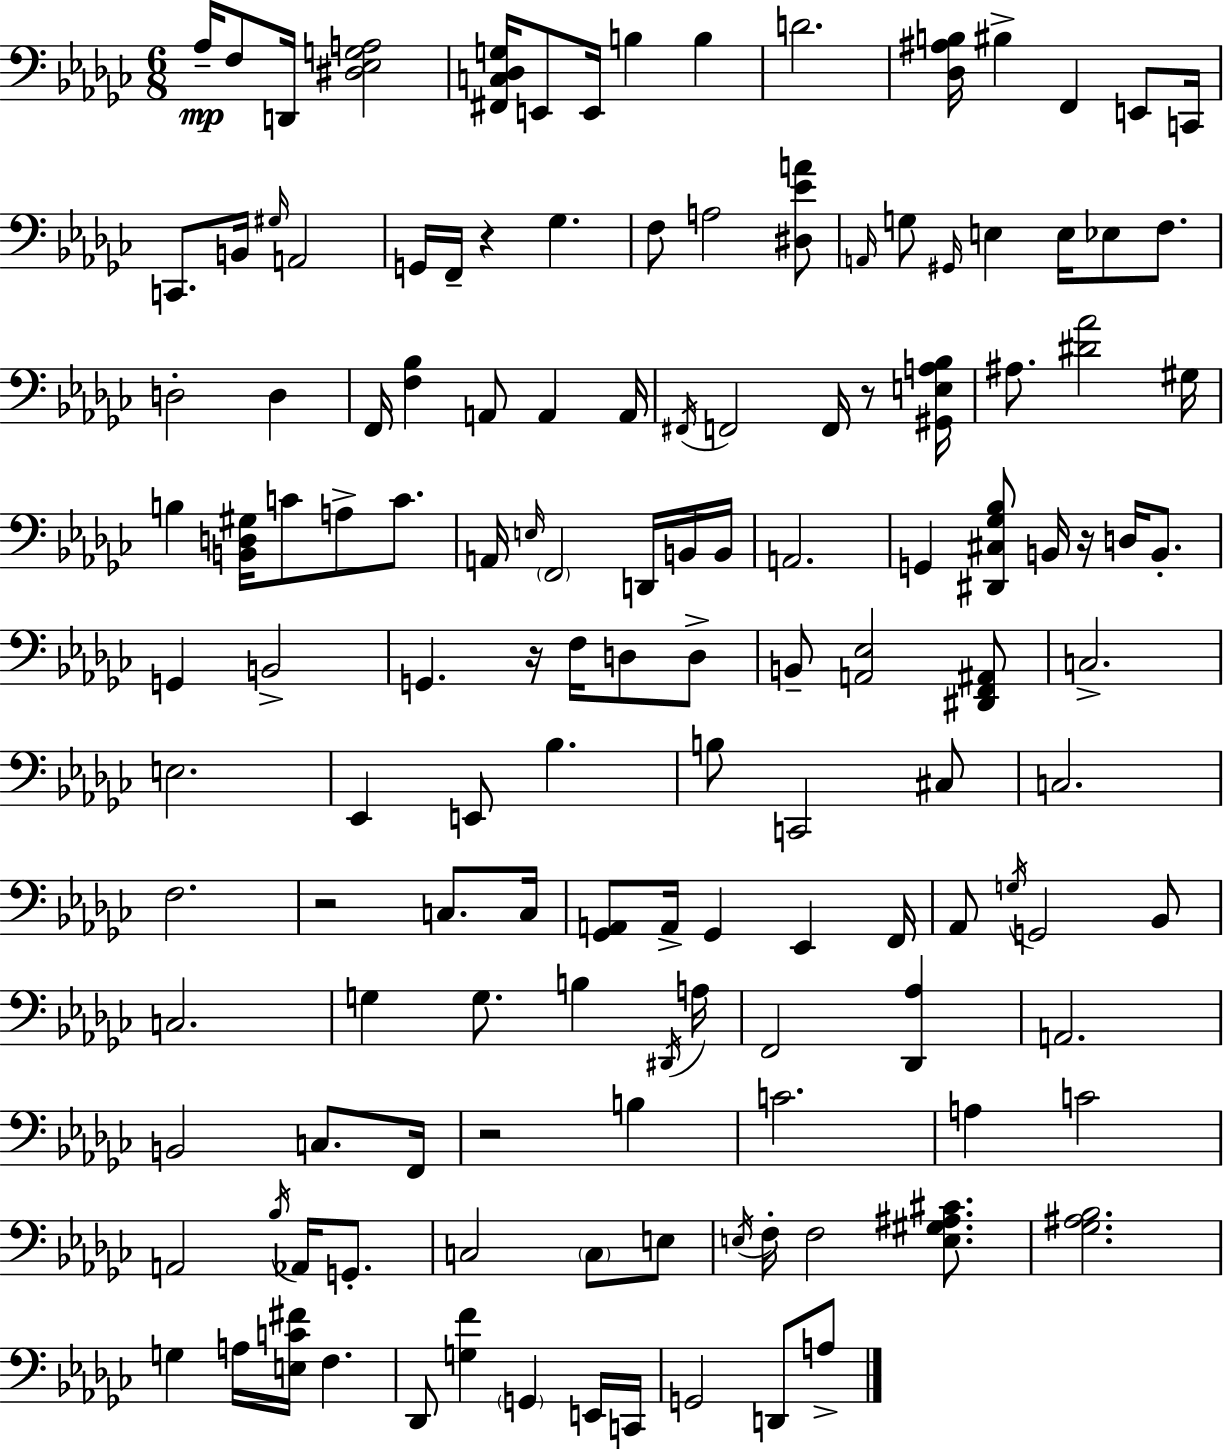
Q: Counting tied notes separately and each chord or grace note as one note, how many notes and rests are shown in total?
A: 139